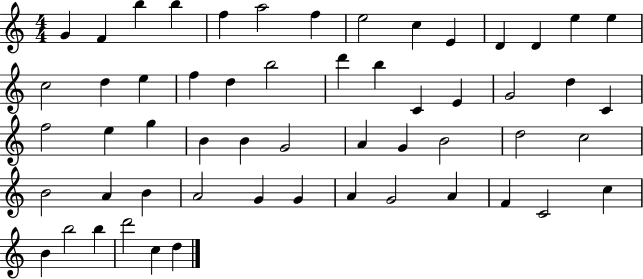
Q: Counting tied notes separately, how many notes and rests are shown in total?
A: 56